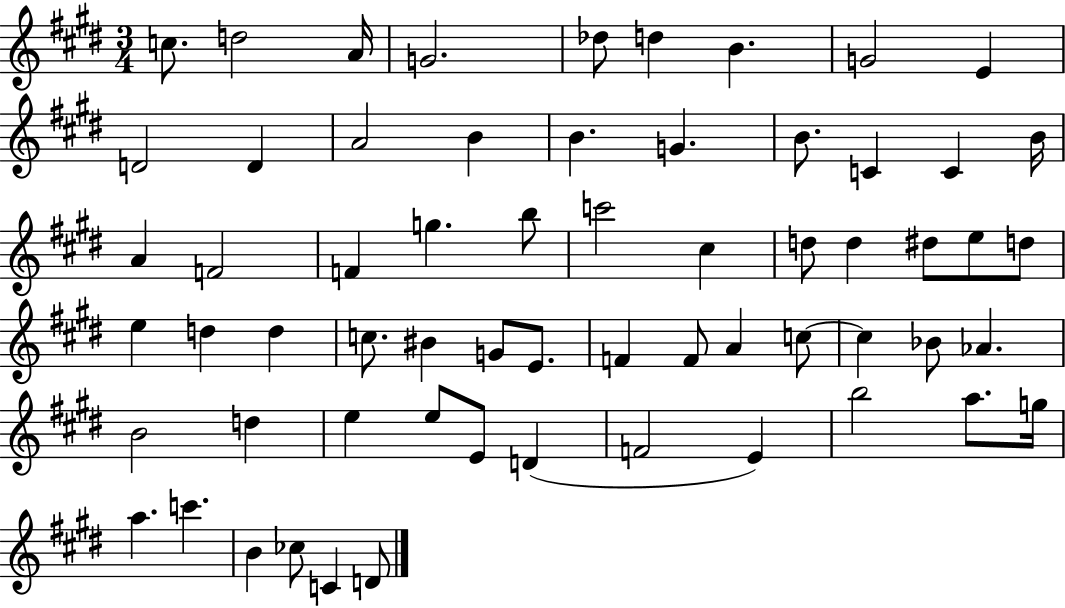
C5/e. D5/h A4/s G4/h. Db5/e D5/q B4/q. G4/h E4/q D4/h D4/q A4/h B4/q B4/q. G4/q. B4/e. C4/q C4/q B4/s A4/q F4/h F4/q G5/q. B5/e C6/h C#5/q D5/e D5/q D#5/e E5/e D5/e E5/q D5/q D5/q C5/e. B#4/q G4/e E4/e. F4/q F4/e A4/q C5/e C5/q Bb4/e Ab4/q. B4/h D5/q E5/q E5/e E4/e D4/q F4/h E4/q B5/h A5/e. G5/s A5/q. C6/q. B4/q Cb5/e C4/q D4/e